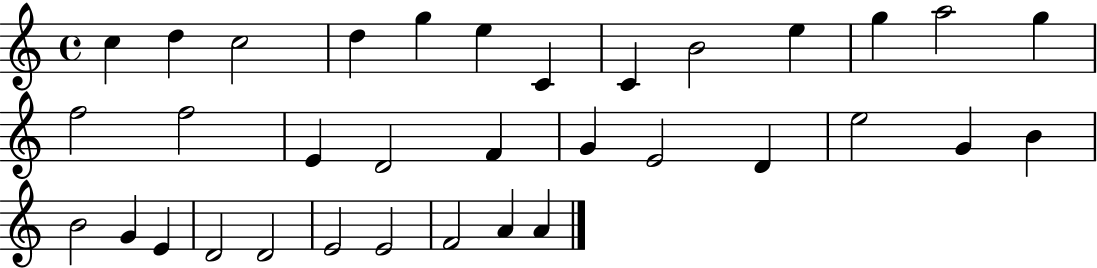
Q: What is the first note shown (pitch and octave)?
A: C5